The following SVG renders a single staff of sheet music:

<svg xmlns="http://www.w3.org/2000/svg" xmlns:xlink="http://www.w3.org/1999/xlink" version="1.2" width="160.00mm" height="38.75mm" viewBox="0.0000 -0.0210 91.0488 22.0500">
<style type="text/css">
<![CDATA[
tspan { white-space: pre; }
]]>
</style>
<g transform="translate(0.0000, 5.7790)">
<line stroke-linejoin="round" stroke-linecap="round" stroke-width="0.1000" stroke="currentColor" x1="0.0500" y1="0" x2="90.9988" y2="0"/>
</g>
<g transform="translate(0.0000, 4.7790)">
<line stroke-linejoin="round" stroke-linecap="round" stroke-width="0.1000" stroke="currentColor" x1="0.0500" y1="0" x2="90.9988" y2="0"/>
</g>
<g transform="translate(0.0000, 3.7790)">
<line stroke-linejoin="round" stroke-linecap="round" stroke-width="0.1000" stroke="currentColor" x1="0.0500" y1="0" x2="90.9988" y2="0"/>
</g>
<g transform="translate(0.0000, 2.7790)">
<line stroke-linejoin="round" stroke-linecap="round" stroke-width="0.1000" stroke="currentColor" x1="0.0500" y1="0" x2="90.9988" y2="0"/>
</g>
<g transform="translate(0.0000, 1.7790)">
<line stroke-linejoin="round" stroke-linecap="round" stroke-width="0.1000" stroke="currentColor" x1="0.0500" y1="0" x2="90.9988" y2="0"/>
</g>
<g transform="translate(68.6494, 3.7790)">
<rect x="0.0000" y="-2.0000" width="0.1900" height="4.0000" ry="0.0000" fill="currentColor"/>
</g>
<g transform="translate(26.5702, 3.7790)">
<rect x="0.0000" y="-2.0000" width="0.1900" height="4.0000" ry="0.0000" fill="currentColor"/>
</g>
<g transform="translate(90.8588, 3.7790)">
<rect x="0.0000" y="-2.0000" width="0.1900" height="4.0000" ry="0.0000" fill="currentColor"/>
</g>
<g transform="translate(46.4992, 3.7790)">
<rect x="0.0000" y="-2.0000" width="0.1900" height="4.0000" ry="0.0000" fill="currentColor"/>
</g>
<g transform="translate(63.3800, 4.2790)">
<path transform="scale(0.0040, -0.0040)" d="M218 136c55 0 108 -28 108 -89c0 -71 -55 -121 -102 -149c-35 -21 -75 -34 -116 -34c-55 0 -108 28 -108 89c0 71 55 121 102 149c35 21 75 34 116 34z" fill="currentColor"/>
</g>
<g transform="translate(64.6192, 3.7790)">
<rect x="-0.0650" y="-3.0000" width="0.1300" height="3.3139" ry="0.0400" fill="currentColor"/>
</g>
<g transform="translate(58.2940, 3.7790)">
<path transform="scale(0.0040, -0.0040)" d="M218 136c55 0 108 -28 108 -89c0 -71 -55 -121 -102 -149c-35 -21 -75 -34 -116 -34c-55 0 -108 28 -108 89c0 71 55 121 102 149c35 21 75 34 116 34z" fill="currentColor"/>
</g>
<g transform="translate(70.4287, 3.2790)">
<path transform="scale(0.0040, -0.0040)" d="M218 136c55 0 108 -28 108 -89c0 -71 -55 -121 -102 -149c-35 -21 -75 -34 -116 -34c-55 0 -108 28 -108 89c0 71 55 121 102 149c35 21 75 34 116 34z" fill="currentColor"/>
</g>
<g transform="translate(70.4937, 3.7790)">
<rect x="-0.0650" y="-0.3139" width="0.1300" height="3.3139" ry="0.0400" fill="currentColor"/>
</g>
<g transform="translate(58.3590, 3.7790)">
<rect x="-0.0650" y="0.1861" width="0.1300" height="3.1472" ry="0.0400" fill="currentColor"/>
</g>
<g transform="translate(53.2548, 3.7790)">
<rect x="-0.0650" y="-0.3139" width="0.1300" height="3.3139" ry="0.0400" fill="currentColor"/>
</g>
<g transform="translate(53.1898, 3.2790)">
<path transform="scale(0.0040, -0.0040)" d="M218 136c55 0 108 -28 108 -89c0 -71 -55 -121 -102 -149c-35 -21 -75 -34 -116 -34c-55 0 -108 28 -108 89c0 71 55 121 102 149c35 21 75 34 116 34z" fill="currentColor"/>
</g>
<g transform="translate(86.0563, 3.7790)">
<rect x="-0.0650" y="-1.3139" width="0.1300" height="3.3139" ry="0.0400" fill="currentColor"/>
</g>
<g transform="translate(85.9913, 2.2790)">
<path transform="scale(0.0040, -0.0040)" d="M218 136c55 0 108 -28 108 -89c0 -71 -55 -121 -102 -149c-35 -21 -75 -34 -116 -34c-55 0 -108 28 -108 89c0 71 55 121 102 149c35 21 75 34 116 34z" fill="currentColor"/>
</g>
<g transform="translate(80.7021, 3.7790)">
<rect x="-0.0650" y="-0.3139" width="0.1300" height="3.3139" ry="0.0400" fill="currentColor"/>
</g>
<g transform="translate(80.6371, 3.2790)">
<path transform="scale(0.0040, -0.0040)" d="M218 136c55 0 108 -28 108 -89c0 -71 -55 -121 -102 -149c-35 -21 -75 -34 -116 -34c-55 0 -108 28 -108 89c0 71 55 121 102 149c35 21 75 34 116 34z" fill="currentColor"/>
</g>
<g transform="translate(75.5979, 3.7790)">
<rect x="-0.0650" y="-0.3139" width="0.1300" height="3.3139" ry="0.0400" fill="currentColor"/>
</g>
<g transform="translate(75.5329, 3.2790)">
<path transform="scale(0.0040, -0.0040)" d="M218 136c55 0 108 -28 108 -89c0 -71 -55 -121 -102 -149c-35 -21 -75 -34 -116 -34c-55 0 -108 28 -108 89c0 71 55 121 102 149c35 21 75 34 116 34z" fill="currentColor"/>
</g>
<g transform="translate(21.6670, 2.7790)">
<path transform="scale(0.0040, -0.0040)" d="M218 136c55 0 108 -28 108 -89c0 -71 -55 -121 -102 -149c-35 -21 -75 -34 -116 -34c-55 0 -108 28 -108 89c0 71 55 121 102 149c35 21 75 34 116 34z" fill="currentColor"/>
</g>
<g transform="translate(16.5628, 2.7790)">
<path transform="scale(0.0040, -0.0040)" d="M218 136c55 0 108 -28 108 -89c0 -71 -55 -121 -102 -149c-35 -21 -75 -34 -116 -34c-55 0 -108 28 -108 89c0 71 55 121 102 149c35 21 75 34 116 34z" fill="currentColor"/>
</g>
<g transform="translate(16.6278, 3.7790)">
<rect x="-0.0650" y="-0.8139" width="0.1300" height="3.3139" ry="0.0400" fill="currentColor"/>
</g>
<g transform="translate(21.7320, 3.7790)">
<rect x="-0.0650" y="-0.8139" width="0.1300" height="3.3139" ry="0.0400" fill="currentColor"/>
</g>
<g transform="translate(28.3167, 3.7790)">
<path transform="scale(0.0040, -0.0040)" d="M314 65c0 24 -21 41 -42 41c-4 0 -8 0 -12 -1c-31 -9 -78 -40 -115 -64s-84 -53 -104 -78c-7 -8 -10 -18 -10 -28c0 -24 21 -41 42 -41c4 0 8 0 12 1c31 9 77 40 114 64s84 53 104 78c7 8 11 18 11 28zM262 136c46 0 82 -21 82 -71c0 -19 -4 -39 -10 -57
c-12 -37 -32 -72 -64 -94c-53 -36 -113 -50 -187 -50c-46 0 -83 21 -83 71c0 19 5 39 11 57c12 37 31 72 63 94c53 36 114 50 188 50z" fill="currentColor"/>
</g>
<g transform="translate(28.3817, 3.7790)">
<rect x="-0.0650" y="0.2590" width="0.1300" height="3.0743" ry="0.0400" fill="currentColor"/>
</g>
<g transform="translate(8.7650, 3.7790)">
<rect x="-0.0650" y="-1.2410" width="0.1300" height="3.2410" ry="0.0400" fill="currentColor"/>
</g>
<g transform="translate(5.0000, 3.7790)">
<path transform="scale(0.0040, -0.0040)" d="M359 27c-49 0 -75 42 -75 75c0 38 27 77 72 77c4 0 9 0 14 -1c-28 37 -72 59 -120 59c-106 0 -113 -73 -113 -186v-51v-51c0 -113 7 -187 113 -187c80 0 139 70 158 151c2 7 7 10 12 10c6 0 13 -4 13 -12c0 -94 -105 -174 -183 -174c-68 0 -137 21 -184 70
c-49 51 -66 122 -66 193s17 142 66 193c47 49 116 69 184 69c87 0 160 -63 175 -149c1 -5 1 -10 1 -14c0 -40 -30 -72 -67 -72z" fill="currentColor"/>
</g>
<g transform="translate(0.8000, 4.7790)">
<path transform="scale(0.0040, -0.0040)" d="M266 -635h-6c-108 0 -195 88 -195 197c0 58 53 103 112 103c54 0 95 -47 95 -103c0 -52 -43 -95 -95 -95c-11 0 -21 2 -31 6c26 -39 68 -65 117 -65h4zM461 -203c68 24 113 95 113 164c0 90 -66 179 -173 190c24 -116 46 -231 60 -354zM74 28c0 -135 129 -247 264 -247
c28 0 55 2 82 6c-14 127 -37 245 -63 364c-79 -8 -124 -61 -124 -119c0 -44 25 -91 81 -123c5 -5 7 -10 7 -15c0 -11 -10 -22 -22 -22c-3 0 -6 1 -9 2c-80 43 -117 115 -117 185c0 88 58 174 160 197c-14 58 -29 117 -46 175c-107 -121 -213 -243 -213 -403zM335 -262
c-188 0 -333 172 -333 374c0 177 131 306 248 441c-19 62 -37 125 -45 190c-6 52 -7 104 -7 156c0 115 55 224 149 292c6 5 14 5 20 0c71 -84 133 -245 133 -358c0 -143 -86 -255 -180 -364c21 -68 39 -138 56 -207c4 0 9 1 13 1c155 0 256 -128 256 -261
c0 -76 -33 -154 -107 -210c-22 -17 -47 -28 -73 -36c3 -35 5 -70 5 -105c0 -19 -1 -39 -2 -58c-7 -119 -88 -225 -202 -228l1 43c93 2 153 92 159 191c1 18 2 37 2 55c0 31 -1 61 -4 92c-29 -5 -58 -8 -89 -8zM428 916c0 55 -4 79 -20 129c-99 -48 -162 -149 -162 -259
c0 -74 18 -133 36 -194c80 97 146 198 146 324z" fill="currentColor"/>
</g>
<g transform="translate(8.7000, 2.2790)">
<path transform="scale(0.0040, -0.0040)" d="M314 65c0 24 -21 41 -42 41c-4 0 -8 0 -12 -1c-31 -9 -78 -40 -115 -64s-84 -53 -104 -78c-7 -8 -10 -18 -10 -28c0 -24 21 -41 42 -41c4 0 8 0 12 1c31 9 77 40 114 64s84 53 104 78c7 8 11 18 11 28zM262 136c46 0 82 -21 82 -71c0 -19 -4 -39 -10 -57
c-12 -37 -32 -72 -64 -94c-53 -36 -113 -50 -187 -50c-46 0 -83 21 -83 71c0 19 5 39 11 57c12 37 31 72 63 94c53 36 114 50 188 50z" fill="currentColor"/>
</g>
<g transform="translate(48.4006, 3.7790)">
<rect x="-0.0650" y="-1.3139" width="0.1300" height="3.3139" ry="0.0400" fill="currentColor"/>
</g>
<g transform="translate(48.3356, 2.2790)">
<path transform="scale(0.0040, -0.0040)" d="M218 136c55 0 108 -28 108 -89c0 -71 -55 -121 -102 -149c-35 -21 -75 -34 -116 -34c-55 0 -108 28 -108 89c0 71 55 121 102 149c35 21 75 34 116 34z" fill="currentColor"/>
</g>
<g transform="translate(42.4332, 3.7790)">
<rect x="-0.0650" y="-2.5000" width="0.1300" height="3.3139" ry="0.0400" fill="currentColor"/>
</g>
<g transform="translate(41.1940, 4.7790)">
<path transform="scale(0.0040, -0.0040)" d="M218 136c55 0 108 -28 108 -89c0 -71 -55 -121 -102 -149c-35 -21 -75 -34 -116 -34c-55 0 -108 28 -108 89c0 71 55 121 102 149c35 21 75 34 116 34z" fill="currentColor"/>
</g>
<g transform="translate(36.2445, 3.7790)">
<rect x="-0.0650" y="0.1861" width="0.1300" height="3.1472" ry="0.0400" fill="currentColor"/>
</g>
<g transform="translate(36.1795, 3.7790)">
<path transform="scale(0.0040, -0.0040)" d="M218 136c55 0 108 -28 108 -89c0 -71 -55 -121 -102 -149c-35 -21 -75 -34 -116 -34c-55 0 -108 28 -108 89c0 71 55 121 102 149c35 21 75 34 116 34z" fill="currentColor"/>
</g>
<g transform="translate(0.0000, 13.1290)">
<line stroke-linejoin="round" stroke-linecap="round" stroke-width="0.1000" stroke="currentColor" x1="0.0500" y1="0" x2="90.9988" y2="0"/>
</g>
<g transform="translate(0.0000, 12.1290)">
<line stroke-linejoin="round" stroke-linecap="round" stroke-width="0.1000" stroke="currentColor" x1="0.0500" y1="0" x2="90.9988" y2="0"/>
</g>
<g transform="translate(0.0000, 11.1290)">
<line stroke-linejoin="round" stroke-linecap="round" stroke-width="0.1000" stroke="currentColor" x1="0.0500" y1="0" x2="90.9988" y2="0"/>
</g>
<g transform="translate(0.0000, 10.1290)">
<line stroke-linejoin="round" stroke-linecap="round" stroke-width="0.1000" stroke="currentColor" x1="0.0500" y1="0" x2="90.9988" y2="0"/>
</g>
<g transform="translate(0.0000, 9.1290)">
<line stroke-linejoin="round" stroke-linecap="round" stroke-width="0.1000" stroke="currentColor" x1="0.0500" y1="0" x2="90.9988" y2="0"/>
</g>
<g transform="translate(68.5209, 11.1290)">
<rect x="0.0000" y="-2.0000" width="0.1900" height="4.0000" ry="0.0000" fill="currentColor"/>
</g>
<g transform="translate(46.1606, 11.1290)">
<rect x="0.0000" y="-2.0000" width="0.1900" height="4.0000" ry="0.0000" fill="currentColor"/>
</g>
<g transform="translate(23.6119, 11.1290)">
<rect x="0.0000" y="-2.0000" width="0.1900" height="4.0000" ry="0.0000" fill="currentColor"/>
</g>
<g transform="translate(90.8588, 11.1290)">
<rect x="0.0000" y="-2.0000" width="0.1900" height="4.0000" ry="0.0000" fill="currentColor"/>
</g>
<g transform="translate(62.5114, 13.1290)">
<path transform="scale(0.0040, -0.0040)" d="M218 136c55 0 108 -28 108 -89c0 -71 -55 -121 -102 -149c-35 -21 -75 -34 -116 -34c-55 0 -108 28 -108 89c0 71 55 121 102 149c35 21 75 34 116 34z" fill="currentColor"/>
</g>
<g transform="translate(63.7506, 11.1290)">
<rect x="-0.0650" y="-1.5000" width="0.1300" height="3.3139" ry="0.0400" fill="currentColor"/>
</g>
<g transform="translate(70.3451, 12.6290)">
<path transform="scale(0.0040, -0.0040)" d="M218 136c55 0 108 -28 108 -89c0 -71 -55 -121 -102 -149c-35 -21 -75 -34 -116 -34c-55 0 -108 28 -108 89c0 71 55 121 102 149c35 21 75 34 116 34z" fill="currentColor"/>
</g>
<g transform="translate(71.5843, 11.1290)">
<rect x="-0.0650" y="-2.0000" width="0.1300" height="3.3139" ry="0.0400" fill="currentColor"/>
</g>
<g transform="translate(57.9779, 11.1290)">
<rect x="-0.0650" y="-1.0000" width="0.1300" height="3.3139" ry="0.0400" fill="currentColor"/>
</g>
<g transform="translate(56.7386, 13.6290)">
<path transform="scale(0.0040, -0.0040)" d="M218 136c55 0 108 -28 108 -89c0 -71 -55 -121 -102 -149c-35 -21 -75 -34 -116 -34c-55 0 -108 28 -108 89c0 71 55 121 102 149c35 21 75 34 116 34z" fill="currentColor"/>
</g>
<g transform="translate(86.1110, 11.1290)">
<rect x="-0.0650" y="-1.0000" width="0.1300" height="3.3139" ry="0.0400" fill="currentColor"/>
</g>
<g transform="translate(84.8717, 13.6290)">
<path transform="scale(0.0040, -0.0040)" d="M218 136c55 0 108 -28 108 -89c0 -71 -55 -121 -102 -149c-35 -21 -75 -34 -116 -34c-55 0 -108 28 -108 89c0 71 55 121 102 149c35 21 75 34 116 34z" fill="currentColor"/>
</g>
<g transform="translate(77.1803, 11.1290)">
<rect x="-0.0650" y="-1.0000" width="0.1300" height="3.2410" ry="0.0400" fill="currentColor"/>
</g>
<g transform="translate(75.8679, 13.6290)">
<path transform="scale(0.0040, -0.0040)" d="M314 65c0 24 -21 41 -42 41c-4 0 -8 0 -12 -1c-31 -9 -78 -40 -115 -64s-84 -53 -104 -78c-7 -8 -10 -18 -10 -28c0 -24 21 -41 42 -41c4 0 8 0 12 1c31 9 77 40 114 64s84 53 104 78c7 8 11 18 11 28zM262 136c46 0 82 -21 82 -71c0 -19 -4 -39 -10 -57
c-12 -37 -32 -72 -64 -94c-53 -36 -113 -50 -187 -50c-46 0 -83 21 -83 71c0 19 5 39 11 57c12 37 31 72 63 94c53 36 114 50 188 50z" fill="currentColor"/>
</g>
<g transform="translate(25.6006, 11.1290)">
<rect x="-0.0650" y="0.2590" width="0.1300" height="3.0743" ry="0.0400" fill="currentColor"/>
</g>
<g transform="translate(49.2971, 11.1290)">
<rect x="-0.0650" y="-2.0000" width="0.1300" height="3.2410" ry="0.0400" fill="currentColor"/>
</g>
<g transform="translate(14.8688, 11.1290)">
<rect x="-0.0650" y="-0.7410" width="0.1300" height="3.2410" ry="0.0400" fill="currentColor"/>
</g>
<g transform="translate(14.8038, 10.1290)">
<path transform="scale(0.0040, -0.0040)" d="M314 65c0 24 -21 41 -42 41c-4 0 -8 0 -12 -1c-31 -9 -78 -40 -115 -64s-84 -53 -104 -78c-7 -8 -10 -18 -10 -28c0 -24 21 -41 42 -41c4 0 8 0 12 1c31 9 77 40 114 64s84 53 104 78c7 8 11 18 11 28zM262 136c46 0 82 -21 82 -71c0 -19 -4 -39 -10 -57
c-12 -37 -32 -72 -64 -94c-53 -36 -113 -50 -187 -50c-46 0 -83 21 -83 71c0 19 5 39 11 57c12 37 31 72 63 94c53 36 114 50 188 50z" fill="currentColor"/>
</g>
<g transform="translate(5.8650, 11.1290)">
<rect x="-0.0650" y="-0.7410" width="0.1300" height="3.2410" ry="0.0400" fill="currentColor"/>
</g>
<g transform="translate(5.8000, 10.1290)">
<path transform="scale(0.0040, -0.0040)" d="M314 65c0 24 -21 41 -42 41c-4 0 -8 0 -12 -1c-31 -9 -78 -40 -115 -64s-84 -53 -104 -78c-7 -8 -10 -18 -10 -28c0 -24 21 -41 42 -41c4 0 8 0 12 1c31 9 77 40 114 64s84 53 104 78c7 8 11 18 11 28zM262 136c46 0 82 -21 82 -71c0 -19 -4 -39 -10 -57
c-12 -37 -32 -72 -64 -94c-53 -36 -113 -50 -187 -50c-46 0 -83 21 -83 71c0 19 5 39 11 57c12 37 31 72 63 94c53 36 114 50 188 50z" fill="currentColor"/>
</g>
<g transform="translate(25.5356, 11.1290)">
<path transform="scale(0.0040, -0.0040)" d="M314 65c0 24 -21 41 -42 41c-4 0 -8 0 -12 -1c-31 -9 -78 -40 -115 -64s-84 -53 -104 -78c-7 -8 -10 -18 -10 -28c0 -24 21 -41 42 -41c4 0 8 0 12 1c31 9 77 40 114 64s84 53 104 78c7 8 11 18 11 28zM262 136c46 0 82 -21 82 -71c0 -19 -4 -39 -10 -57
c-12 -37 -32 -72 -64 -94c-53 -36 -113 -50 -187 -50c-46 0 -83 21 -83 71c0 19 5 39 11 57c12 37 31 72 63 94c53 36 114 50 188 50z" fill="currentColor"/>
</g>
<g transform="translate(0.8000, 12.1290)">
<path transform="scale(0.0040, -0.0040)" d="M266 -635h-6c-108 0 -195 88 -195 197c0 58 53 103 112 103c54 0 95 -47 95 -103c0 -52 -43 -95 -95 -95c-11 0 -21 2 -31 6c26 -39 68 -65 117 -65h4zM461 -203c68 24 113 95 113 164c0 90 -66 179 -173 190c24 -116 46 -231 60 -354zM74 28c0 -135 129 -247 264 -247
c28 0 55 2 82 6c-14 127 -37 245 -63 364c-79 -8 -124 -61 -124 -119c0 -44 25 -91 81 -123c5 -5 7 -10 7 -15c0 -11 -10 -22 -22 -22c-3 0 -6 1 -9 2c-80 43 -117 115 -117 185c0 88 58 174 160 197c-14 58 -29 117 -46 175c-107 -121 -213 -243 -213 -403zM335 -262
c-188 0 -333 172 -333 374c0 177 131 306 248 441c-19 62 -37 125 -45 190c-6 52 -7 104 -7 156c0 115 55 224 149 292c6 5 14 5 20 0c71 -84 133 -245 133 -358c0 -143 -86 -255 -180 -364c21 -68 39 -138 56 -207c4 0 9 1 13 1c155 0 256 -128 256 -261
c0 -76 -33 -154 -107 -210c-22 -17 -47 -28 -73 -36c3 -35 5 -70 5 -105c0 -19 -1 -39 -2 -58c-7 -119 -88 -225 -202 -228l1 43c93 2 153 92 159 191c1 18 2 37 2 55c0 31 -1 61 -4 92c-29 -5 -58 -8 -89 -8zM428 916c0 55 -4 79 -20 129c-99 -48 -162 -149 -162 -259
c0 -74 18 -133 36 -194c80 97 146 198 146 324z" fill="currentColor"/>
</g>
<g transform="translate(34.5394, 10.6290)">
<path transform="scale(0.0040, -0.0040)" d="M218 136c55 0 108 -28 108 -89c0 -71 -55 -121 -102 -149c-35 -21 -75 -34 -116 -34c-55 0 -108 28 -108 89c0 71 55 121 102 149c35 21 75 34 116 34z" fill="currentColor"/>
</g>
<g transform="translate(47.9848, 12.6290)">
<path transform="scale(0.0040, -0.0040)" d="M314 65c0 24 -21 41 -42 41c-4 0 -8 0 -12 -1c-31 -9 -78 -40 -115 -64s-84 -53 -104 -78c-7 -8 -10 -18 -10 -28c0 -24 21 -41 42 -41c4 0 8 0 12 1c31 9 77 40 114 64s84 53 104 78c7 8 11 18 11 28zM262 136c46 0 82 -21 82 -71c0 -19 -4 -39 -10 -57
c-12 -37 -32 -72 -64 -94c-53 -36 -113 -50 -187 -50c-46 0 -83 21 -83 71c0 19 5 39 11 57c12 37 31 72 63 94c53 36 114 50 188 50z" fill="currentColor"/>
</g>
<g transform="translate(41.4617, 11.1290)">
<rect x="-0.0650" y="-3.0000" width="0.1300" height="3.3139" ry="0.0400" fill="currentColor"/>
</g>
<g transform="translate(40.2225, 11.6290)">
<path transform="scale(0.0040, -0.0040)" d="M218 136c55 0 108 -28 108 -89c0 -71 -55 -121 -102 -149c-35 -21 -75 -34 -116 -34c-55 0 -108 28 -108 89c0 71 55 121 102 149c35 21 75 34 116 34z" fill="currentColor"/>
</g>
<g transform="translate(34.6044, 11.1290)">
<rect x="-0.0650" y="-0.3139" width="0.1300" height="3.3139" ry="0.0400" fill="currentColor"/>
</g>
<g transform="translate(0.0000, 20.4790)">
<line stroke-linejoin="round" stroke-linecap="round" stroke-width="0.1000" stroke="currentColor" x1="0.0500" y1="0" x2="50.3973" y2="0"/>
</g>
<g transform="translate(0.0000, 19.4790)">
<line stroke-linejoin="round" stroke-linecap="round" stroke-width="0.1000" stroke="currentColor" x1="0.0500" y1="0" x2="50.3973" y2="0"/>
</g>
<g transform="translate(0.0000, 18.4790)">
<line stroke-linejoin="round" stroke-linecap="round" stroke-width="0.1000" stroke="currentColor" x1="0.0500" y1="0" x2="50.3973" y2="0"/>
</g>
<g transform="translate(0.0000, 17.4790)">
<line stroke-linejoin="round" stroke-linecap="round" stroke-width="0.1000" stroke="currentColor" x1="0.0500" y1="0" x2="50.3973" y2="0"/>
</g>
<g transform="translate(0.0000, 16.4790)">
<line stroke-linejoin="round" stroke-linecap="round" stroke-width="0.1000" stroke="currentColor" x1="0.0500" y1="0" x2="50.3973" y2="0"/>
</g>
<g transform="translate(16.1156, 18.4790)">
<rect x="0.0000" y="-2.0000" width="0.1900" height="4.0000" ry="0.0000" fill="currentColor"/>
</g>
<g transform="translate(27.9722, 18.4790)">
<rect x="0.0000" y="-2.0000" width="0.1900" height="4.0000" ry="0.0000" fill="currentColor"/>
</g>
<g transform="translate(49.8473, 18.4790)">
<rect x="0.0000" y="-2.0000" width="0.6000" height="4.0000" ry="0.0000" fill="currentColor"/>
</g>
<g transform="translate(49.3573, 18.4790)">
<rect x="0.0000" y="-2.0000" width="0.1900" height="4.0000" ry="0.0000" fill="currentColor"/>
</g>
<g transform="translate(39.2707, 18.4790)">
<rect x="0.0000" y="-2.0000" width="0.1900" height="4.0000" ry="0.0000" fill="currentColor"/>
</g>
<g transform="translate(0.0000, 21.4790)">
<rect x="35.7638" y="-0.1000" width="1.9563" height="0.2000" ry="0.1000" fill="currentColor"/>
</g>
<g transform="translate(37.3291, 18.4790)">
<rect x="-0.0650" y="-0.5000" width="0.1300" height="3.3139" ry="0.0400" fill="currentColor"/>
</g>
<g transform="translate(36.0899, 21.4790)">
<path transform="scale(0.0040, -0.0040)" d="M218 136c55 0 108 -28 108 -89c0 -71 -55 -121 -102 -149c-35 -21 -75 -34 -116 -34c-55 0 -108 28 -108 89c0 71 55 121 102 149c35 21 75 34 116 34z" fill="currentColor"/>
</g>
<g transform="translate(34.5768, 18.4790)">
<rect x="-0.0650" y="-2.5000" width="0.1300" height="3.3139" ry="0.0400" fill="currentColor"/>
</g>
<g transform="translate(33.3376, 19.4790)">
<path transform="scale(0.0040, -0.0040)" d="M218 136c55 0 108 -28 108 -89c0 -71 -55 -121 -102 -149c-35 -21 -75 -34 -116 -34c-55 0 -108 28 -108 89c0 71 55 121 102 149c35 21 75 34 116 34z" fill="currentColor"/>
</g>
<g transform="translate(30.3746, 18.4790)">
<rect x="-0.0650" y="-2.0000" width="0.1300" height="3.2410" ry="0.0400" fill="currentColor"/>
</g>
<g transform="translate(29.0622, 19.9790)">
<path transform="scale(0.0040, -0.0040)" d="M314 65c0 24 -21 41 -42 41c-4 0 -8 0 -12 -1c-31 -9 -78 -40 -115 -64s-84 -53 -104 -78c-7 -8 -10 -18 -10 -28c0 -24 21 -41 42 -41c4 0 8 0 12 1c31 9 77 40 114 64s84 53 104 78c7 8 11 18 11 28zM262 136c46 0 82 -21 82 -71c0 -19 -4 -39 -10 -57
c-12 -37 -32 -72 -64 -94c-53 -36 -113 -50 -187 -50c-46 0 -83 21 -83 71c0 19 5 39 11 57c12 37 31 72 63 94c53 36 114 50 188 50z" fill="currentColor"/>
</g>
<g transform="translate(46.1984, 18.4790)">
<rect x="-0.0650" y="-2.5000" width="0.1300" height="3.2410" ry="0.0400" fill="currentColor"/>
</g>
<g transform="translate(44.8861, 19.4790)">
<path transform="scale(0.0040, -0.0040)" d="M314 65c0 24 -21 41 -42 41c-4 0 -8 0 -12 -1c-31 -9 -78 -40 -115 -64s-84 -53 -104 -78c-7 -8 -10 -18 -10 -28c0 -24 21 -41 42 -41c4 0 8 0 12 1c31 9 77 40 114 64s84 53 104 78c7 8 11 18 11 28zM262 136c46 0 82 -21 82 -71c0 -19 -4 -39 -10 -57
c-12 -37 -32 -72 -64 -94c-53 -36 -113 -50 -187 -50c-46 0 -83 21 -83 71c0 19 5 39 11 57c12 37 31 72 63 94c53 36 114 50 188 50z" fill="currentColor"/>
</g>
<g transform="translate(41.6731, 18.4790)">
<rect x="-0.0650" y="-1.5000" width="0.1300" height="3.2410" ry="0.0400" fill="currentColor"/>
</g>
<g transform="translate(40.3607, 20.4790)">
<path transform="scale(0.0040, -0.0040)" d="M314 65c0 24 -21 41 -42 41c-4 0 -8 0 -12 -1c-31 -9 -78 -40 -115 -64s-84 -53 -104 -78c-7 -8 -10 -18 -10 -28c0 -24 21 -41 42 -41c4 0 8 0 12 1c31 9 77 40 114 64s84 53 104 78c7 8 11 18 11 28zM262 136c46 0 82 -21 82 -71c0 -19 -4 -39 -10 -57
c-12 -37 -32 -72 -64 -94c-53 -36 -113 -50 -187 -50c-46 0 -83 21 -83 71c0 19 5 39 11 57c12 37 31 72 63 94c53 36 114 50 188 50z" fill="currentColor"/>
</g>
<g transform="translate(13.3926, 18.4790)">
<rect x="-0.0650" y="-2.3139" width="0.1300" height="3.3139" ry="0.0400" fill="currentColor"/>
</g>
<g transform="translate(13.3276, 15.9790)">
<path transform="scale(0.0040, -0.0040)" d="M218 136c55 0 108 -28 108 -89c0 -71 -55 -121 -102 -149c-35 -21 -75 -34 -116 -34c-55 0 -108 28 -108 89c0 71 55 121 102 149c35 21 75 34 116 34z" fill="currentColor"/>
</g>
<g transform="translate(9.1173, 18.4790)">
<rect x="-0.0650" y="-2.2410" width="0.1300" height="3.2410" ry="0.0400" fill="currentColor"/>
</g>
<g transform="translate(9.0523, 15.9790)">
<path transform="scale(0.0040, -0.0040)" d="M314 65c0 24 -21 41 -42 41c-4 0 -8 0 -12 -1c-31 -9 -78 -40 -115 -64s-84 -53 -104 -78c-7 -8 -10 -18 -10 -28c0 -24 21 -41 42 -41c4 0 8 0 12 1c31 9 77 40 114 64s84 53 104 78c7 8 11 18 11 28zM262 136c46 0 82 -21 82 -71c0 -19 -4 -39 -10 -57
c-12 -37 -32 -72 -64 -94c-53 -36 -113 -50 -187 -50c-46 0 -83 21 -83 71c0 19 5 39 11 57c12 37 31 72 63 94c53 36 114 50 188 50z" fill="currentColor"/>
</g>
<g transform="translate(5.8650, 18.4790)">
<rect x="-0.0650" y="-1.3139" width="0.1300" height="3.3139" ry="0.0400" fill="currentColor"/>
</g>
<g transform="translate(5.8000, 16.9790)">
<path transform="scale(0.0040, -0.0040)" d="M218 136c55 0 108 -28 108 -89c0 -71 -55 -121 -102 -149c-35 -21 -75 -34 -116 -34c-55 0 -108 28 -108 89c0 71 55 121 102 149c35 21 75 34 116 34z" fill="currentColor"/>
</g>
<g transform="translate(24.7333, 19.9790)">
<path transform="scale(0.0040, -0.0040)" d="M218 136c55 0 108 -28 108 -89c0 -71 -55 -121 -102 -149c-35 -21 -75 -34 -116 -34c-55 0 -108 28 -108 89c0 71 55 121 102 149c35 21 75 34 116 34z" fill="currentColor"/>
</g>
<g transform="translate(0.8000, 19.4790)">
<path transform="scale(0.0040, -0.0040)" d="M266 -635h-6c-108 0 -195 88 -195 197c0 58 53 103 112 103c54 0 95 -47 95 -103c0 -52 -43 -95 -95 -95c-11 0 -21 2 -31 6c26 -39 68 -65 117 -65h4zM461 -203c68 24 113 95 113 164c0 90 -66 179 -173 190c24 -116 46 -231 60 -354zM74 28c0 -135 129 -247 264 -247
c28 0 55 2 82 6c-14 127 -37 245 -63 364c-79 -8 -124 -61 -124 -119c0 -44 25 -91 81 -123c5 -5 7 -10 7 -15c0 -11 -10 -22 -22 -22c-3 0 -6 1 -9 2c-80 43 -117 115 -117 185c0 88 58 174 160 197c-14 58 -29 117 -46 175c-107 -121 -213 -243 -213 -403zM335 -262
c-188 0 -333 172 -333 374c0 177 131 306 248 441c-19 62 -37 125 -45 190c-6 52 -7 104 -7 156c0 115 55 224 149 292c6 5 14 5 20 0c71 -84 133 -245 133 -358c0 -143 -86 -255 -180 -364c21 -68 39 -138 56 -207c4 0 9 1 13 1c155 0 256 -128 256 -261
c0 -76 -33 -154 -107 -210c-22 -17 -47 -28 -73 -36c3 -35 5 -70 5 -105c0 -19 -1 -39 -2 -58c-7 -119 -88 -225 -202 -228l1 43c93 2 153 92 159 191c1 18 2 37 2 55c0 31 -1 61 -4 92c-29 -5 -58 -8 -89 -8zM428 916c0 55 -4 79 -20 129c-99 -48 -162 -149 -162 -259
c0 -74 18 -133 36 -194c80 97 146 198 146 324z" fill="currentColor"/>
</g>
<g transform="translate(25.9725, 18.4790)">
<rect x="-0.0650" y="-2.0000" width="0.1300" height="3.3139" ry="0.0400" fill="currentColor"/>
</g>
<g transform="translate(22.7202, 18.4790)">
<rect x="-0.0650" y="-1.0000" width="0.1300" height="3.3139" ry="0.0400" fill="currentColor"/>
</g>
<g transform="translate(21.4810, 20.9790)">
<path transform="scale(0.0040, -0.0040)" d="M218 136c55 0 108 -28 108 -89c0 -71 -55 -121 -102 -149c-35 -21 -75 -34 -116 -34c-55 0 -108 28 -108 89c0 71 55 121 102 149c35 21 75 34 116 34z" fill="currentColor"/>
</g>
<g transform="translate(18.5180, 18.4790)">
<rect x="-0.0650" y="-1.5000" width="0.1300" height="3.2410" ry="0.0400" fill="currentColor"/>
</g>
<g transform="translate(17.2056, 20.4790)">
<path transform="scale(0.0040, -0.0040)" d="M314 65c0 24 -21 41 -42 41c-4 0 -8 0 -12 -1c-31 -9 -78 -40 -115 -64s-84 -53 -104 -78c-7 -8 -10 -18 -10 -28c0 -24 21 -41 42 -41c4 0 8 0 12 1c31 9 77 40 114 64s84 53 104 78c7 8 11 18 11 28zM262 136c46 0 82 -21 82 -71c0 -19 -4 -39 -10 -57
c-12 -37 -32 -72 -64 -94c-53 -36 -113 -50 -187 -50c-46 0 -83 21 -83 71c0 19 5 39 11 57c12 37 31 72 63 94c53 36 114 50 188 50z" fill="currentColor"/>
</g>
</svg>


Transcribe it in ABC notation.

X:1
T:
M:C
L:1/8
K:C
e4 d2 d2 | B4 B2 G2 | e2 c2 B2 A2 | c2 c2 c2 e2 |
d4 d4 | B4 c2 A2 | F4 D2 E2 | F2 D4 D2 |
e2 g4 g2 | E4 D2 F2 | F4 G2 C2 | E4 G4 |]